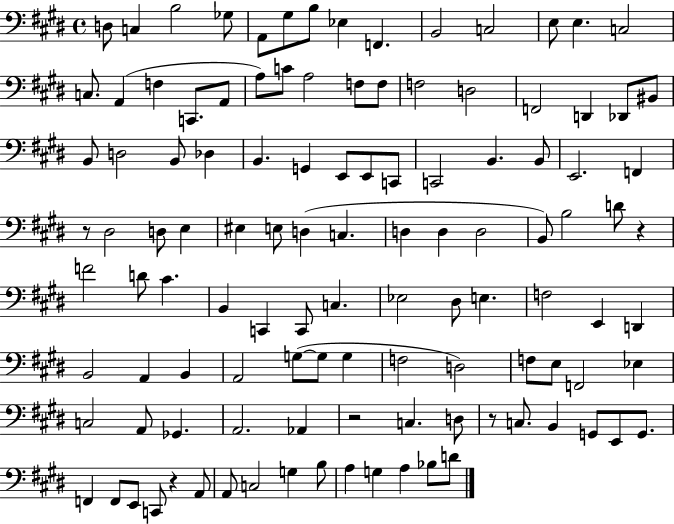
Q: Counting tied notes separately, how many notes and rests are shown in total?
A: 114